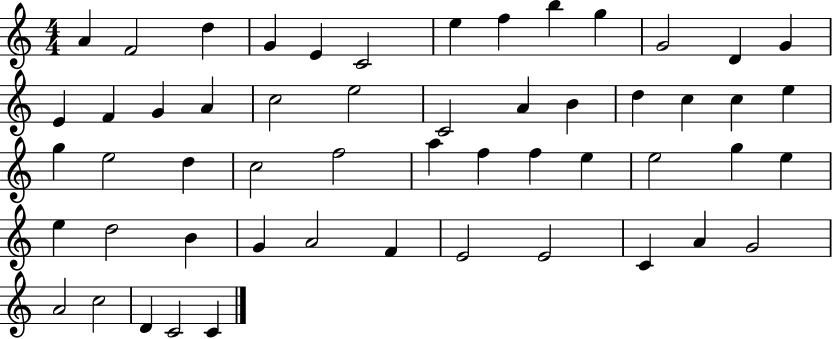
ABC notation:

X:1
T:
M:4/4
L:1/8
K:C
A2 F4 d2 | G2 E2 C4 | e2 f2 b2 g2 | G4 D2 G2 |
E2 F2 G2 A2 | c4 e4 | C4 A2 B2 | d2 c2 c2 e2 |
g2 e4 d2 | c4 f4 | a2 f2 f2 e2 | e4 g2 e2 |
e2 d4 B2 | G2 A4 F2 | E4 E4 | C2 A2 G4 |
A4 c4 | D2 C4 C2 |]